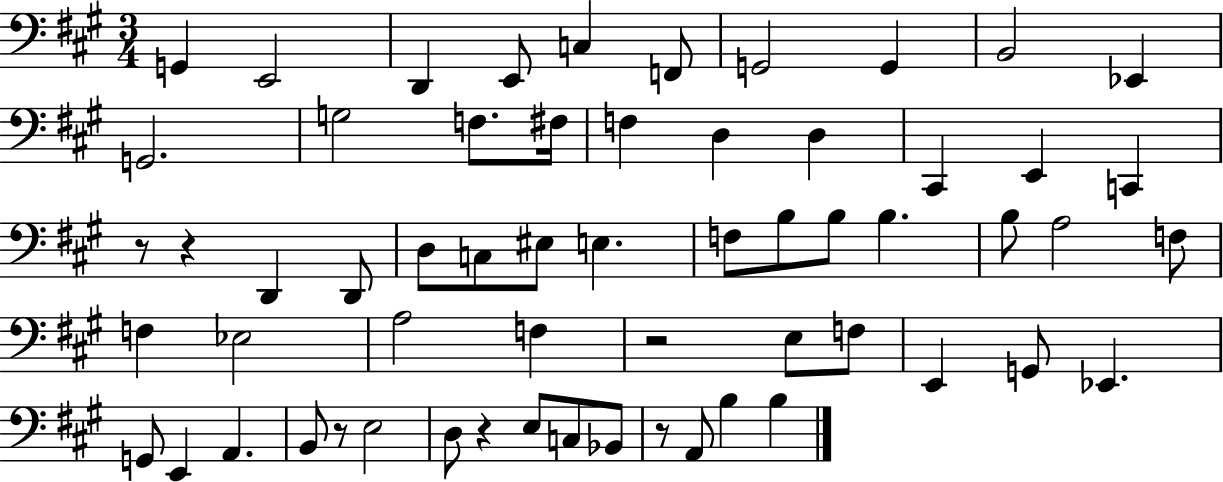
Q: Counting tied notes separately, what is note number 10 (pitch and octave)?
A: Eb2